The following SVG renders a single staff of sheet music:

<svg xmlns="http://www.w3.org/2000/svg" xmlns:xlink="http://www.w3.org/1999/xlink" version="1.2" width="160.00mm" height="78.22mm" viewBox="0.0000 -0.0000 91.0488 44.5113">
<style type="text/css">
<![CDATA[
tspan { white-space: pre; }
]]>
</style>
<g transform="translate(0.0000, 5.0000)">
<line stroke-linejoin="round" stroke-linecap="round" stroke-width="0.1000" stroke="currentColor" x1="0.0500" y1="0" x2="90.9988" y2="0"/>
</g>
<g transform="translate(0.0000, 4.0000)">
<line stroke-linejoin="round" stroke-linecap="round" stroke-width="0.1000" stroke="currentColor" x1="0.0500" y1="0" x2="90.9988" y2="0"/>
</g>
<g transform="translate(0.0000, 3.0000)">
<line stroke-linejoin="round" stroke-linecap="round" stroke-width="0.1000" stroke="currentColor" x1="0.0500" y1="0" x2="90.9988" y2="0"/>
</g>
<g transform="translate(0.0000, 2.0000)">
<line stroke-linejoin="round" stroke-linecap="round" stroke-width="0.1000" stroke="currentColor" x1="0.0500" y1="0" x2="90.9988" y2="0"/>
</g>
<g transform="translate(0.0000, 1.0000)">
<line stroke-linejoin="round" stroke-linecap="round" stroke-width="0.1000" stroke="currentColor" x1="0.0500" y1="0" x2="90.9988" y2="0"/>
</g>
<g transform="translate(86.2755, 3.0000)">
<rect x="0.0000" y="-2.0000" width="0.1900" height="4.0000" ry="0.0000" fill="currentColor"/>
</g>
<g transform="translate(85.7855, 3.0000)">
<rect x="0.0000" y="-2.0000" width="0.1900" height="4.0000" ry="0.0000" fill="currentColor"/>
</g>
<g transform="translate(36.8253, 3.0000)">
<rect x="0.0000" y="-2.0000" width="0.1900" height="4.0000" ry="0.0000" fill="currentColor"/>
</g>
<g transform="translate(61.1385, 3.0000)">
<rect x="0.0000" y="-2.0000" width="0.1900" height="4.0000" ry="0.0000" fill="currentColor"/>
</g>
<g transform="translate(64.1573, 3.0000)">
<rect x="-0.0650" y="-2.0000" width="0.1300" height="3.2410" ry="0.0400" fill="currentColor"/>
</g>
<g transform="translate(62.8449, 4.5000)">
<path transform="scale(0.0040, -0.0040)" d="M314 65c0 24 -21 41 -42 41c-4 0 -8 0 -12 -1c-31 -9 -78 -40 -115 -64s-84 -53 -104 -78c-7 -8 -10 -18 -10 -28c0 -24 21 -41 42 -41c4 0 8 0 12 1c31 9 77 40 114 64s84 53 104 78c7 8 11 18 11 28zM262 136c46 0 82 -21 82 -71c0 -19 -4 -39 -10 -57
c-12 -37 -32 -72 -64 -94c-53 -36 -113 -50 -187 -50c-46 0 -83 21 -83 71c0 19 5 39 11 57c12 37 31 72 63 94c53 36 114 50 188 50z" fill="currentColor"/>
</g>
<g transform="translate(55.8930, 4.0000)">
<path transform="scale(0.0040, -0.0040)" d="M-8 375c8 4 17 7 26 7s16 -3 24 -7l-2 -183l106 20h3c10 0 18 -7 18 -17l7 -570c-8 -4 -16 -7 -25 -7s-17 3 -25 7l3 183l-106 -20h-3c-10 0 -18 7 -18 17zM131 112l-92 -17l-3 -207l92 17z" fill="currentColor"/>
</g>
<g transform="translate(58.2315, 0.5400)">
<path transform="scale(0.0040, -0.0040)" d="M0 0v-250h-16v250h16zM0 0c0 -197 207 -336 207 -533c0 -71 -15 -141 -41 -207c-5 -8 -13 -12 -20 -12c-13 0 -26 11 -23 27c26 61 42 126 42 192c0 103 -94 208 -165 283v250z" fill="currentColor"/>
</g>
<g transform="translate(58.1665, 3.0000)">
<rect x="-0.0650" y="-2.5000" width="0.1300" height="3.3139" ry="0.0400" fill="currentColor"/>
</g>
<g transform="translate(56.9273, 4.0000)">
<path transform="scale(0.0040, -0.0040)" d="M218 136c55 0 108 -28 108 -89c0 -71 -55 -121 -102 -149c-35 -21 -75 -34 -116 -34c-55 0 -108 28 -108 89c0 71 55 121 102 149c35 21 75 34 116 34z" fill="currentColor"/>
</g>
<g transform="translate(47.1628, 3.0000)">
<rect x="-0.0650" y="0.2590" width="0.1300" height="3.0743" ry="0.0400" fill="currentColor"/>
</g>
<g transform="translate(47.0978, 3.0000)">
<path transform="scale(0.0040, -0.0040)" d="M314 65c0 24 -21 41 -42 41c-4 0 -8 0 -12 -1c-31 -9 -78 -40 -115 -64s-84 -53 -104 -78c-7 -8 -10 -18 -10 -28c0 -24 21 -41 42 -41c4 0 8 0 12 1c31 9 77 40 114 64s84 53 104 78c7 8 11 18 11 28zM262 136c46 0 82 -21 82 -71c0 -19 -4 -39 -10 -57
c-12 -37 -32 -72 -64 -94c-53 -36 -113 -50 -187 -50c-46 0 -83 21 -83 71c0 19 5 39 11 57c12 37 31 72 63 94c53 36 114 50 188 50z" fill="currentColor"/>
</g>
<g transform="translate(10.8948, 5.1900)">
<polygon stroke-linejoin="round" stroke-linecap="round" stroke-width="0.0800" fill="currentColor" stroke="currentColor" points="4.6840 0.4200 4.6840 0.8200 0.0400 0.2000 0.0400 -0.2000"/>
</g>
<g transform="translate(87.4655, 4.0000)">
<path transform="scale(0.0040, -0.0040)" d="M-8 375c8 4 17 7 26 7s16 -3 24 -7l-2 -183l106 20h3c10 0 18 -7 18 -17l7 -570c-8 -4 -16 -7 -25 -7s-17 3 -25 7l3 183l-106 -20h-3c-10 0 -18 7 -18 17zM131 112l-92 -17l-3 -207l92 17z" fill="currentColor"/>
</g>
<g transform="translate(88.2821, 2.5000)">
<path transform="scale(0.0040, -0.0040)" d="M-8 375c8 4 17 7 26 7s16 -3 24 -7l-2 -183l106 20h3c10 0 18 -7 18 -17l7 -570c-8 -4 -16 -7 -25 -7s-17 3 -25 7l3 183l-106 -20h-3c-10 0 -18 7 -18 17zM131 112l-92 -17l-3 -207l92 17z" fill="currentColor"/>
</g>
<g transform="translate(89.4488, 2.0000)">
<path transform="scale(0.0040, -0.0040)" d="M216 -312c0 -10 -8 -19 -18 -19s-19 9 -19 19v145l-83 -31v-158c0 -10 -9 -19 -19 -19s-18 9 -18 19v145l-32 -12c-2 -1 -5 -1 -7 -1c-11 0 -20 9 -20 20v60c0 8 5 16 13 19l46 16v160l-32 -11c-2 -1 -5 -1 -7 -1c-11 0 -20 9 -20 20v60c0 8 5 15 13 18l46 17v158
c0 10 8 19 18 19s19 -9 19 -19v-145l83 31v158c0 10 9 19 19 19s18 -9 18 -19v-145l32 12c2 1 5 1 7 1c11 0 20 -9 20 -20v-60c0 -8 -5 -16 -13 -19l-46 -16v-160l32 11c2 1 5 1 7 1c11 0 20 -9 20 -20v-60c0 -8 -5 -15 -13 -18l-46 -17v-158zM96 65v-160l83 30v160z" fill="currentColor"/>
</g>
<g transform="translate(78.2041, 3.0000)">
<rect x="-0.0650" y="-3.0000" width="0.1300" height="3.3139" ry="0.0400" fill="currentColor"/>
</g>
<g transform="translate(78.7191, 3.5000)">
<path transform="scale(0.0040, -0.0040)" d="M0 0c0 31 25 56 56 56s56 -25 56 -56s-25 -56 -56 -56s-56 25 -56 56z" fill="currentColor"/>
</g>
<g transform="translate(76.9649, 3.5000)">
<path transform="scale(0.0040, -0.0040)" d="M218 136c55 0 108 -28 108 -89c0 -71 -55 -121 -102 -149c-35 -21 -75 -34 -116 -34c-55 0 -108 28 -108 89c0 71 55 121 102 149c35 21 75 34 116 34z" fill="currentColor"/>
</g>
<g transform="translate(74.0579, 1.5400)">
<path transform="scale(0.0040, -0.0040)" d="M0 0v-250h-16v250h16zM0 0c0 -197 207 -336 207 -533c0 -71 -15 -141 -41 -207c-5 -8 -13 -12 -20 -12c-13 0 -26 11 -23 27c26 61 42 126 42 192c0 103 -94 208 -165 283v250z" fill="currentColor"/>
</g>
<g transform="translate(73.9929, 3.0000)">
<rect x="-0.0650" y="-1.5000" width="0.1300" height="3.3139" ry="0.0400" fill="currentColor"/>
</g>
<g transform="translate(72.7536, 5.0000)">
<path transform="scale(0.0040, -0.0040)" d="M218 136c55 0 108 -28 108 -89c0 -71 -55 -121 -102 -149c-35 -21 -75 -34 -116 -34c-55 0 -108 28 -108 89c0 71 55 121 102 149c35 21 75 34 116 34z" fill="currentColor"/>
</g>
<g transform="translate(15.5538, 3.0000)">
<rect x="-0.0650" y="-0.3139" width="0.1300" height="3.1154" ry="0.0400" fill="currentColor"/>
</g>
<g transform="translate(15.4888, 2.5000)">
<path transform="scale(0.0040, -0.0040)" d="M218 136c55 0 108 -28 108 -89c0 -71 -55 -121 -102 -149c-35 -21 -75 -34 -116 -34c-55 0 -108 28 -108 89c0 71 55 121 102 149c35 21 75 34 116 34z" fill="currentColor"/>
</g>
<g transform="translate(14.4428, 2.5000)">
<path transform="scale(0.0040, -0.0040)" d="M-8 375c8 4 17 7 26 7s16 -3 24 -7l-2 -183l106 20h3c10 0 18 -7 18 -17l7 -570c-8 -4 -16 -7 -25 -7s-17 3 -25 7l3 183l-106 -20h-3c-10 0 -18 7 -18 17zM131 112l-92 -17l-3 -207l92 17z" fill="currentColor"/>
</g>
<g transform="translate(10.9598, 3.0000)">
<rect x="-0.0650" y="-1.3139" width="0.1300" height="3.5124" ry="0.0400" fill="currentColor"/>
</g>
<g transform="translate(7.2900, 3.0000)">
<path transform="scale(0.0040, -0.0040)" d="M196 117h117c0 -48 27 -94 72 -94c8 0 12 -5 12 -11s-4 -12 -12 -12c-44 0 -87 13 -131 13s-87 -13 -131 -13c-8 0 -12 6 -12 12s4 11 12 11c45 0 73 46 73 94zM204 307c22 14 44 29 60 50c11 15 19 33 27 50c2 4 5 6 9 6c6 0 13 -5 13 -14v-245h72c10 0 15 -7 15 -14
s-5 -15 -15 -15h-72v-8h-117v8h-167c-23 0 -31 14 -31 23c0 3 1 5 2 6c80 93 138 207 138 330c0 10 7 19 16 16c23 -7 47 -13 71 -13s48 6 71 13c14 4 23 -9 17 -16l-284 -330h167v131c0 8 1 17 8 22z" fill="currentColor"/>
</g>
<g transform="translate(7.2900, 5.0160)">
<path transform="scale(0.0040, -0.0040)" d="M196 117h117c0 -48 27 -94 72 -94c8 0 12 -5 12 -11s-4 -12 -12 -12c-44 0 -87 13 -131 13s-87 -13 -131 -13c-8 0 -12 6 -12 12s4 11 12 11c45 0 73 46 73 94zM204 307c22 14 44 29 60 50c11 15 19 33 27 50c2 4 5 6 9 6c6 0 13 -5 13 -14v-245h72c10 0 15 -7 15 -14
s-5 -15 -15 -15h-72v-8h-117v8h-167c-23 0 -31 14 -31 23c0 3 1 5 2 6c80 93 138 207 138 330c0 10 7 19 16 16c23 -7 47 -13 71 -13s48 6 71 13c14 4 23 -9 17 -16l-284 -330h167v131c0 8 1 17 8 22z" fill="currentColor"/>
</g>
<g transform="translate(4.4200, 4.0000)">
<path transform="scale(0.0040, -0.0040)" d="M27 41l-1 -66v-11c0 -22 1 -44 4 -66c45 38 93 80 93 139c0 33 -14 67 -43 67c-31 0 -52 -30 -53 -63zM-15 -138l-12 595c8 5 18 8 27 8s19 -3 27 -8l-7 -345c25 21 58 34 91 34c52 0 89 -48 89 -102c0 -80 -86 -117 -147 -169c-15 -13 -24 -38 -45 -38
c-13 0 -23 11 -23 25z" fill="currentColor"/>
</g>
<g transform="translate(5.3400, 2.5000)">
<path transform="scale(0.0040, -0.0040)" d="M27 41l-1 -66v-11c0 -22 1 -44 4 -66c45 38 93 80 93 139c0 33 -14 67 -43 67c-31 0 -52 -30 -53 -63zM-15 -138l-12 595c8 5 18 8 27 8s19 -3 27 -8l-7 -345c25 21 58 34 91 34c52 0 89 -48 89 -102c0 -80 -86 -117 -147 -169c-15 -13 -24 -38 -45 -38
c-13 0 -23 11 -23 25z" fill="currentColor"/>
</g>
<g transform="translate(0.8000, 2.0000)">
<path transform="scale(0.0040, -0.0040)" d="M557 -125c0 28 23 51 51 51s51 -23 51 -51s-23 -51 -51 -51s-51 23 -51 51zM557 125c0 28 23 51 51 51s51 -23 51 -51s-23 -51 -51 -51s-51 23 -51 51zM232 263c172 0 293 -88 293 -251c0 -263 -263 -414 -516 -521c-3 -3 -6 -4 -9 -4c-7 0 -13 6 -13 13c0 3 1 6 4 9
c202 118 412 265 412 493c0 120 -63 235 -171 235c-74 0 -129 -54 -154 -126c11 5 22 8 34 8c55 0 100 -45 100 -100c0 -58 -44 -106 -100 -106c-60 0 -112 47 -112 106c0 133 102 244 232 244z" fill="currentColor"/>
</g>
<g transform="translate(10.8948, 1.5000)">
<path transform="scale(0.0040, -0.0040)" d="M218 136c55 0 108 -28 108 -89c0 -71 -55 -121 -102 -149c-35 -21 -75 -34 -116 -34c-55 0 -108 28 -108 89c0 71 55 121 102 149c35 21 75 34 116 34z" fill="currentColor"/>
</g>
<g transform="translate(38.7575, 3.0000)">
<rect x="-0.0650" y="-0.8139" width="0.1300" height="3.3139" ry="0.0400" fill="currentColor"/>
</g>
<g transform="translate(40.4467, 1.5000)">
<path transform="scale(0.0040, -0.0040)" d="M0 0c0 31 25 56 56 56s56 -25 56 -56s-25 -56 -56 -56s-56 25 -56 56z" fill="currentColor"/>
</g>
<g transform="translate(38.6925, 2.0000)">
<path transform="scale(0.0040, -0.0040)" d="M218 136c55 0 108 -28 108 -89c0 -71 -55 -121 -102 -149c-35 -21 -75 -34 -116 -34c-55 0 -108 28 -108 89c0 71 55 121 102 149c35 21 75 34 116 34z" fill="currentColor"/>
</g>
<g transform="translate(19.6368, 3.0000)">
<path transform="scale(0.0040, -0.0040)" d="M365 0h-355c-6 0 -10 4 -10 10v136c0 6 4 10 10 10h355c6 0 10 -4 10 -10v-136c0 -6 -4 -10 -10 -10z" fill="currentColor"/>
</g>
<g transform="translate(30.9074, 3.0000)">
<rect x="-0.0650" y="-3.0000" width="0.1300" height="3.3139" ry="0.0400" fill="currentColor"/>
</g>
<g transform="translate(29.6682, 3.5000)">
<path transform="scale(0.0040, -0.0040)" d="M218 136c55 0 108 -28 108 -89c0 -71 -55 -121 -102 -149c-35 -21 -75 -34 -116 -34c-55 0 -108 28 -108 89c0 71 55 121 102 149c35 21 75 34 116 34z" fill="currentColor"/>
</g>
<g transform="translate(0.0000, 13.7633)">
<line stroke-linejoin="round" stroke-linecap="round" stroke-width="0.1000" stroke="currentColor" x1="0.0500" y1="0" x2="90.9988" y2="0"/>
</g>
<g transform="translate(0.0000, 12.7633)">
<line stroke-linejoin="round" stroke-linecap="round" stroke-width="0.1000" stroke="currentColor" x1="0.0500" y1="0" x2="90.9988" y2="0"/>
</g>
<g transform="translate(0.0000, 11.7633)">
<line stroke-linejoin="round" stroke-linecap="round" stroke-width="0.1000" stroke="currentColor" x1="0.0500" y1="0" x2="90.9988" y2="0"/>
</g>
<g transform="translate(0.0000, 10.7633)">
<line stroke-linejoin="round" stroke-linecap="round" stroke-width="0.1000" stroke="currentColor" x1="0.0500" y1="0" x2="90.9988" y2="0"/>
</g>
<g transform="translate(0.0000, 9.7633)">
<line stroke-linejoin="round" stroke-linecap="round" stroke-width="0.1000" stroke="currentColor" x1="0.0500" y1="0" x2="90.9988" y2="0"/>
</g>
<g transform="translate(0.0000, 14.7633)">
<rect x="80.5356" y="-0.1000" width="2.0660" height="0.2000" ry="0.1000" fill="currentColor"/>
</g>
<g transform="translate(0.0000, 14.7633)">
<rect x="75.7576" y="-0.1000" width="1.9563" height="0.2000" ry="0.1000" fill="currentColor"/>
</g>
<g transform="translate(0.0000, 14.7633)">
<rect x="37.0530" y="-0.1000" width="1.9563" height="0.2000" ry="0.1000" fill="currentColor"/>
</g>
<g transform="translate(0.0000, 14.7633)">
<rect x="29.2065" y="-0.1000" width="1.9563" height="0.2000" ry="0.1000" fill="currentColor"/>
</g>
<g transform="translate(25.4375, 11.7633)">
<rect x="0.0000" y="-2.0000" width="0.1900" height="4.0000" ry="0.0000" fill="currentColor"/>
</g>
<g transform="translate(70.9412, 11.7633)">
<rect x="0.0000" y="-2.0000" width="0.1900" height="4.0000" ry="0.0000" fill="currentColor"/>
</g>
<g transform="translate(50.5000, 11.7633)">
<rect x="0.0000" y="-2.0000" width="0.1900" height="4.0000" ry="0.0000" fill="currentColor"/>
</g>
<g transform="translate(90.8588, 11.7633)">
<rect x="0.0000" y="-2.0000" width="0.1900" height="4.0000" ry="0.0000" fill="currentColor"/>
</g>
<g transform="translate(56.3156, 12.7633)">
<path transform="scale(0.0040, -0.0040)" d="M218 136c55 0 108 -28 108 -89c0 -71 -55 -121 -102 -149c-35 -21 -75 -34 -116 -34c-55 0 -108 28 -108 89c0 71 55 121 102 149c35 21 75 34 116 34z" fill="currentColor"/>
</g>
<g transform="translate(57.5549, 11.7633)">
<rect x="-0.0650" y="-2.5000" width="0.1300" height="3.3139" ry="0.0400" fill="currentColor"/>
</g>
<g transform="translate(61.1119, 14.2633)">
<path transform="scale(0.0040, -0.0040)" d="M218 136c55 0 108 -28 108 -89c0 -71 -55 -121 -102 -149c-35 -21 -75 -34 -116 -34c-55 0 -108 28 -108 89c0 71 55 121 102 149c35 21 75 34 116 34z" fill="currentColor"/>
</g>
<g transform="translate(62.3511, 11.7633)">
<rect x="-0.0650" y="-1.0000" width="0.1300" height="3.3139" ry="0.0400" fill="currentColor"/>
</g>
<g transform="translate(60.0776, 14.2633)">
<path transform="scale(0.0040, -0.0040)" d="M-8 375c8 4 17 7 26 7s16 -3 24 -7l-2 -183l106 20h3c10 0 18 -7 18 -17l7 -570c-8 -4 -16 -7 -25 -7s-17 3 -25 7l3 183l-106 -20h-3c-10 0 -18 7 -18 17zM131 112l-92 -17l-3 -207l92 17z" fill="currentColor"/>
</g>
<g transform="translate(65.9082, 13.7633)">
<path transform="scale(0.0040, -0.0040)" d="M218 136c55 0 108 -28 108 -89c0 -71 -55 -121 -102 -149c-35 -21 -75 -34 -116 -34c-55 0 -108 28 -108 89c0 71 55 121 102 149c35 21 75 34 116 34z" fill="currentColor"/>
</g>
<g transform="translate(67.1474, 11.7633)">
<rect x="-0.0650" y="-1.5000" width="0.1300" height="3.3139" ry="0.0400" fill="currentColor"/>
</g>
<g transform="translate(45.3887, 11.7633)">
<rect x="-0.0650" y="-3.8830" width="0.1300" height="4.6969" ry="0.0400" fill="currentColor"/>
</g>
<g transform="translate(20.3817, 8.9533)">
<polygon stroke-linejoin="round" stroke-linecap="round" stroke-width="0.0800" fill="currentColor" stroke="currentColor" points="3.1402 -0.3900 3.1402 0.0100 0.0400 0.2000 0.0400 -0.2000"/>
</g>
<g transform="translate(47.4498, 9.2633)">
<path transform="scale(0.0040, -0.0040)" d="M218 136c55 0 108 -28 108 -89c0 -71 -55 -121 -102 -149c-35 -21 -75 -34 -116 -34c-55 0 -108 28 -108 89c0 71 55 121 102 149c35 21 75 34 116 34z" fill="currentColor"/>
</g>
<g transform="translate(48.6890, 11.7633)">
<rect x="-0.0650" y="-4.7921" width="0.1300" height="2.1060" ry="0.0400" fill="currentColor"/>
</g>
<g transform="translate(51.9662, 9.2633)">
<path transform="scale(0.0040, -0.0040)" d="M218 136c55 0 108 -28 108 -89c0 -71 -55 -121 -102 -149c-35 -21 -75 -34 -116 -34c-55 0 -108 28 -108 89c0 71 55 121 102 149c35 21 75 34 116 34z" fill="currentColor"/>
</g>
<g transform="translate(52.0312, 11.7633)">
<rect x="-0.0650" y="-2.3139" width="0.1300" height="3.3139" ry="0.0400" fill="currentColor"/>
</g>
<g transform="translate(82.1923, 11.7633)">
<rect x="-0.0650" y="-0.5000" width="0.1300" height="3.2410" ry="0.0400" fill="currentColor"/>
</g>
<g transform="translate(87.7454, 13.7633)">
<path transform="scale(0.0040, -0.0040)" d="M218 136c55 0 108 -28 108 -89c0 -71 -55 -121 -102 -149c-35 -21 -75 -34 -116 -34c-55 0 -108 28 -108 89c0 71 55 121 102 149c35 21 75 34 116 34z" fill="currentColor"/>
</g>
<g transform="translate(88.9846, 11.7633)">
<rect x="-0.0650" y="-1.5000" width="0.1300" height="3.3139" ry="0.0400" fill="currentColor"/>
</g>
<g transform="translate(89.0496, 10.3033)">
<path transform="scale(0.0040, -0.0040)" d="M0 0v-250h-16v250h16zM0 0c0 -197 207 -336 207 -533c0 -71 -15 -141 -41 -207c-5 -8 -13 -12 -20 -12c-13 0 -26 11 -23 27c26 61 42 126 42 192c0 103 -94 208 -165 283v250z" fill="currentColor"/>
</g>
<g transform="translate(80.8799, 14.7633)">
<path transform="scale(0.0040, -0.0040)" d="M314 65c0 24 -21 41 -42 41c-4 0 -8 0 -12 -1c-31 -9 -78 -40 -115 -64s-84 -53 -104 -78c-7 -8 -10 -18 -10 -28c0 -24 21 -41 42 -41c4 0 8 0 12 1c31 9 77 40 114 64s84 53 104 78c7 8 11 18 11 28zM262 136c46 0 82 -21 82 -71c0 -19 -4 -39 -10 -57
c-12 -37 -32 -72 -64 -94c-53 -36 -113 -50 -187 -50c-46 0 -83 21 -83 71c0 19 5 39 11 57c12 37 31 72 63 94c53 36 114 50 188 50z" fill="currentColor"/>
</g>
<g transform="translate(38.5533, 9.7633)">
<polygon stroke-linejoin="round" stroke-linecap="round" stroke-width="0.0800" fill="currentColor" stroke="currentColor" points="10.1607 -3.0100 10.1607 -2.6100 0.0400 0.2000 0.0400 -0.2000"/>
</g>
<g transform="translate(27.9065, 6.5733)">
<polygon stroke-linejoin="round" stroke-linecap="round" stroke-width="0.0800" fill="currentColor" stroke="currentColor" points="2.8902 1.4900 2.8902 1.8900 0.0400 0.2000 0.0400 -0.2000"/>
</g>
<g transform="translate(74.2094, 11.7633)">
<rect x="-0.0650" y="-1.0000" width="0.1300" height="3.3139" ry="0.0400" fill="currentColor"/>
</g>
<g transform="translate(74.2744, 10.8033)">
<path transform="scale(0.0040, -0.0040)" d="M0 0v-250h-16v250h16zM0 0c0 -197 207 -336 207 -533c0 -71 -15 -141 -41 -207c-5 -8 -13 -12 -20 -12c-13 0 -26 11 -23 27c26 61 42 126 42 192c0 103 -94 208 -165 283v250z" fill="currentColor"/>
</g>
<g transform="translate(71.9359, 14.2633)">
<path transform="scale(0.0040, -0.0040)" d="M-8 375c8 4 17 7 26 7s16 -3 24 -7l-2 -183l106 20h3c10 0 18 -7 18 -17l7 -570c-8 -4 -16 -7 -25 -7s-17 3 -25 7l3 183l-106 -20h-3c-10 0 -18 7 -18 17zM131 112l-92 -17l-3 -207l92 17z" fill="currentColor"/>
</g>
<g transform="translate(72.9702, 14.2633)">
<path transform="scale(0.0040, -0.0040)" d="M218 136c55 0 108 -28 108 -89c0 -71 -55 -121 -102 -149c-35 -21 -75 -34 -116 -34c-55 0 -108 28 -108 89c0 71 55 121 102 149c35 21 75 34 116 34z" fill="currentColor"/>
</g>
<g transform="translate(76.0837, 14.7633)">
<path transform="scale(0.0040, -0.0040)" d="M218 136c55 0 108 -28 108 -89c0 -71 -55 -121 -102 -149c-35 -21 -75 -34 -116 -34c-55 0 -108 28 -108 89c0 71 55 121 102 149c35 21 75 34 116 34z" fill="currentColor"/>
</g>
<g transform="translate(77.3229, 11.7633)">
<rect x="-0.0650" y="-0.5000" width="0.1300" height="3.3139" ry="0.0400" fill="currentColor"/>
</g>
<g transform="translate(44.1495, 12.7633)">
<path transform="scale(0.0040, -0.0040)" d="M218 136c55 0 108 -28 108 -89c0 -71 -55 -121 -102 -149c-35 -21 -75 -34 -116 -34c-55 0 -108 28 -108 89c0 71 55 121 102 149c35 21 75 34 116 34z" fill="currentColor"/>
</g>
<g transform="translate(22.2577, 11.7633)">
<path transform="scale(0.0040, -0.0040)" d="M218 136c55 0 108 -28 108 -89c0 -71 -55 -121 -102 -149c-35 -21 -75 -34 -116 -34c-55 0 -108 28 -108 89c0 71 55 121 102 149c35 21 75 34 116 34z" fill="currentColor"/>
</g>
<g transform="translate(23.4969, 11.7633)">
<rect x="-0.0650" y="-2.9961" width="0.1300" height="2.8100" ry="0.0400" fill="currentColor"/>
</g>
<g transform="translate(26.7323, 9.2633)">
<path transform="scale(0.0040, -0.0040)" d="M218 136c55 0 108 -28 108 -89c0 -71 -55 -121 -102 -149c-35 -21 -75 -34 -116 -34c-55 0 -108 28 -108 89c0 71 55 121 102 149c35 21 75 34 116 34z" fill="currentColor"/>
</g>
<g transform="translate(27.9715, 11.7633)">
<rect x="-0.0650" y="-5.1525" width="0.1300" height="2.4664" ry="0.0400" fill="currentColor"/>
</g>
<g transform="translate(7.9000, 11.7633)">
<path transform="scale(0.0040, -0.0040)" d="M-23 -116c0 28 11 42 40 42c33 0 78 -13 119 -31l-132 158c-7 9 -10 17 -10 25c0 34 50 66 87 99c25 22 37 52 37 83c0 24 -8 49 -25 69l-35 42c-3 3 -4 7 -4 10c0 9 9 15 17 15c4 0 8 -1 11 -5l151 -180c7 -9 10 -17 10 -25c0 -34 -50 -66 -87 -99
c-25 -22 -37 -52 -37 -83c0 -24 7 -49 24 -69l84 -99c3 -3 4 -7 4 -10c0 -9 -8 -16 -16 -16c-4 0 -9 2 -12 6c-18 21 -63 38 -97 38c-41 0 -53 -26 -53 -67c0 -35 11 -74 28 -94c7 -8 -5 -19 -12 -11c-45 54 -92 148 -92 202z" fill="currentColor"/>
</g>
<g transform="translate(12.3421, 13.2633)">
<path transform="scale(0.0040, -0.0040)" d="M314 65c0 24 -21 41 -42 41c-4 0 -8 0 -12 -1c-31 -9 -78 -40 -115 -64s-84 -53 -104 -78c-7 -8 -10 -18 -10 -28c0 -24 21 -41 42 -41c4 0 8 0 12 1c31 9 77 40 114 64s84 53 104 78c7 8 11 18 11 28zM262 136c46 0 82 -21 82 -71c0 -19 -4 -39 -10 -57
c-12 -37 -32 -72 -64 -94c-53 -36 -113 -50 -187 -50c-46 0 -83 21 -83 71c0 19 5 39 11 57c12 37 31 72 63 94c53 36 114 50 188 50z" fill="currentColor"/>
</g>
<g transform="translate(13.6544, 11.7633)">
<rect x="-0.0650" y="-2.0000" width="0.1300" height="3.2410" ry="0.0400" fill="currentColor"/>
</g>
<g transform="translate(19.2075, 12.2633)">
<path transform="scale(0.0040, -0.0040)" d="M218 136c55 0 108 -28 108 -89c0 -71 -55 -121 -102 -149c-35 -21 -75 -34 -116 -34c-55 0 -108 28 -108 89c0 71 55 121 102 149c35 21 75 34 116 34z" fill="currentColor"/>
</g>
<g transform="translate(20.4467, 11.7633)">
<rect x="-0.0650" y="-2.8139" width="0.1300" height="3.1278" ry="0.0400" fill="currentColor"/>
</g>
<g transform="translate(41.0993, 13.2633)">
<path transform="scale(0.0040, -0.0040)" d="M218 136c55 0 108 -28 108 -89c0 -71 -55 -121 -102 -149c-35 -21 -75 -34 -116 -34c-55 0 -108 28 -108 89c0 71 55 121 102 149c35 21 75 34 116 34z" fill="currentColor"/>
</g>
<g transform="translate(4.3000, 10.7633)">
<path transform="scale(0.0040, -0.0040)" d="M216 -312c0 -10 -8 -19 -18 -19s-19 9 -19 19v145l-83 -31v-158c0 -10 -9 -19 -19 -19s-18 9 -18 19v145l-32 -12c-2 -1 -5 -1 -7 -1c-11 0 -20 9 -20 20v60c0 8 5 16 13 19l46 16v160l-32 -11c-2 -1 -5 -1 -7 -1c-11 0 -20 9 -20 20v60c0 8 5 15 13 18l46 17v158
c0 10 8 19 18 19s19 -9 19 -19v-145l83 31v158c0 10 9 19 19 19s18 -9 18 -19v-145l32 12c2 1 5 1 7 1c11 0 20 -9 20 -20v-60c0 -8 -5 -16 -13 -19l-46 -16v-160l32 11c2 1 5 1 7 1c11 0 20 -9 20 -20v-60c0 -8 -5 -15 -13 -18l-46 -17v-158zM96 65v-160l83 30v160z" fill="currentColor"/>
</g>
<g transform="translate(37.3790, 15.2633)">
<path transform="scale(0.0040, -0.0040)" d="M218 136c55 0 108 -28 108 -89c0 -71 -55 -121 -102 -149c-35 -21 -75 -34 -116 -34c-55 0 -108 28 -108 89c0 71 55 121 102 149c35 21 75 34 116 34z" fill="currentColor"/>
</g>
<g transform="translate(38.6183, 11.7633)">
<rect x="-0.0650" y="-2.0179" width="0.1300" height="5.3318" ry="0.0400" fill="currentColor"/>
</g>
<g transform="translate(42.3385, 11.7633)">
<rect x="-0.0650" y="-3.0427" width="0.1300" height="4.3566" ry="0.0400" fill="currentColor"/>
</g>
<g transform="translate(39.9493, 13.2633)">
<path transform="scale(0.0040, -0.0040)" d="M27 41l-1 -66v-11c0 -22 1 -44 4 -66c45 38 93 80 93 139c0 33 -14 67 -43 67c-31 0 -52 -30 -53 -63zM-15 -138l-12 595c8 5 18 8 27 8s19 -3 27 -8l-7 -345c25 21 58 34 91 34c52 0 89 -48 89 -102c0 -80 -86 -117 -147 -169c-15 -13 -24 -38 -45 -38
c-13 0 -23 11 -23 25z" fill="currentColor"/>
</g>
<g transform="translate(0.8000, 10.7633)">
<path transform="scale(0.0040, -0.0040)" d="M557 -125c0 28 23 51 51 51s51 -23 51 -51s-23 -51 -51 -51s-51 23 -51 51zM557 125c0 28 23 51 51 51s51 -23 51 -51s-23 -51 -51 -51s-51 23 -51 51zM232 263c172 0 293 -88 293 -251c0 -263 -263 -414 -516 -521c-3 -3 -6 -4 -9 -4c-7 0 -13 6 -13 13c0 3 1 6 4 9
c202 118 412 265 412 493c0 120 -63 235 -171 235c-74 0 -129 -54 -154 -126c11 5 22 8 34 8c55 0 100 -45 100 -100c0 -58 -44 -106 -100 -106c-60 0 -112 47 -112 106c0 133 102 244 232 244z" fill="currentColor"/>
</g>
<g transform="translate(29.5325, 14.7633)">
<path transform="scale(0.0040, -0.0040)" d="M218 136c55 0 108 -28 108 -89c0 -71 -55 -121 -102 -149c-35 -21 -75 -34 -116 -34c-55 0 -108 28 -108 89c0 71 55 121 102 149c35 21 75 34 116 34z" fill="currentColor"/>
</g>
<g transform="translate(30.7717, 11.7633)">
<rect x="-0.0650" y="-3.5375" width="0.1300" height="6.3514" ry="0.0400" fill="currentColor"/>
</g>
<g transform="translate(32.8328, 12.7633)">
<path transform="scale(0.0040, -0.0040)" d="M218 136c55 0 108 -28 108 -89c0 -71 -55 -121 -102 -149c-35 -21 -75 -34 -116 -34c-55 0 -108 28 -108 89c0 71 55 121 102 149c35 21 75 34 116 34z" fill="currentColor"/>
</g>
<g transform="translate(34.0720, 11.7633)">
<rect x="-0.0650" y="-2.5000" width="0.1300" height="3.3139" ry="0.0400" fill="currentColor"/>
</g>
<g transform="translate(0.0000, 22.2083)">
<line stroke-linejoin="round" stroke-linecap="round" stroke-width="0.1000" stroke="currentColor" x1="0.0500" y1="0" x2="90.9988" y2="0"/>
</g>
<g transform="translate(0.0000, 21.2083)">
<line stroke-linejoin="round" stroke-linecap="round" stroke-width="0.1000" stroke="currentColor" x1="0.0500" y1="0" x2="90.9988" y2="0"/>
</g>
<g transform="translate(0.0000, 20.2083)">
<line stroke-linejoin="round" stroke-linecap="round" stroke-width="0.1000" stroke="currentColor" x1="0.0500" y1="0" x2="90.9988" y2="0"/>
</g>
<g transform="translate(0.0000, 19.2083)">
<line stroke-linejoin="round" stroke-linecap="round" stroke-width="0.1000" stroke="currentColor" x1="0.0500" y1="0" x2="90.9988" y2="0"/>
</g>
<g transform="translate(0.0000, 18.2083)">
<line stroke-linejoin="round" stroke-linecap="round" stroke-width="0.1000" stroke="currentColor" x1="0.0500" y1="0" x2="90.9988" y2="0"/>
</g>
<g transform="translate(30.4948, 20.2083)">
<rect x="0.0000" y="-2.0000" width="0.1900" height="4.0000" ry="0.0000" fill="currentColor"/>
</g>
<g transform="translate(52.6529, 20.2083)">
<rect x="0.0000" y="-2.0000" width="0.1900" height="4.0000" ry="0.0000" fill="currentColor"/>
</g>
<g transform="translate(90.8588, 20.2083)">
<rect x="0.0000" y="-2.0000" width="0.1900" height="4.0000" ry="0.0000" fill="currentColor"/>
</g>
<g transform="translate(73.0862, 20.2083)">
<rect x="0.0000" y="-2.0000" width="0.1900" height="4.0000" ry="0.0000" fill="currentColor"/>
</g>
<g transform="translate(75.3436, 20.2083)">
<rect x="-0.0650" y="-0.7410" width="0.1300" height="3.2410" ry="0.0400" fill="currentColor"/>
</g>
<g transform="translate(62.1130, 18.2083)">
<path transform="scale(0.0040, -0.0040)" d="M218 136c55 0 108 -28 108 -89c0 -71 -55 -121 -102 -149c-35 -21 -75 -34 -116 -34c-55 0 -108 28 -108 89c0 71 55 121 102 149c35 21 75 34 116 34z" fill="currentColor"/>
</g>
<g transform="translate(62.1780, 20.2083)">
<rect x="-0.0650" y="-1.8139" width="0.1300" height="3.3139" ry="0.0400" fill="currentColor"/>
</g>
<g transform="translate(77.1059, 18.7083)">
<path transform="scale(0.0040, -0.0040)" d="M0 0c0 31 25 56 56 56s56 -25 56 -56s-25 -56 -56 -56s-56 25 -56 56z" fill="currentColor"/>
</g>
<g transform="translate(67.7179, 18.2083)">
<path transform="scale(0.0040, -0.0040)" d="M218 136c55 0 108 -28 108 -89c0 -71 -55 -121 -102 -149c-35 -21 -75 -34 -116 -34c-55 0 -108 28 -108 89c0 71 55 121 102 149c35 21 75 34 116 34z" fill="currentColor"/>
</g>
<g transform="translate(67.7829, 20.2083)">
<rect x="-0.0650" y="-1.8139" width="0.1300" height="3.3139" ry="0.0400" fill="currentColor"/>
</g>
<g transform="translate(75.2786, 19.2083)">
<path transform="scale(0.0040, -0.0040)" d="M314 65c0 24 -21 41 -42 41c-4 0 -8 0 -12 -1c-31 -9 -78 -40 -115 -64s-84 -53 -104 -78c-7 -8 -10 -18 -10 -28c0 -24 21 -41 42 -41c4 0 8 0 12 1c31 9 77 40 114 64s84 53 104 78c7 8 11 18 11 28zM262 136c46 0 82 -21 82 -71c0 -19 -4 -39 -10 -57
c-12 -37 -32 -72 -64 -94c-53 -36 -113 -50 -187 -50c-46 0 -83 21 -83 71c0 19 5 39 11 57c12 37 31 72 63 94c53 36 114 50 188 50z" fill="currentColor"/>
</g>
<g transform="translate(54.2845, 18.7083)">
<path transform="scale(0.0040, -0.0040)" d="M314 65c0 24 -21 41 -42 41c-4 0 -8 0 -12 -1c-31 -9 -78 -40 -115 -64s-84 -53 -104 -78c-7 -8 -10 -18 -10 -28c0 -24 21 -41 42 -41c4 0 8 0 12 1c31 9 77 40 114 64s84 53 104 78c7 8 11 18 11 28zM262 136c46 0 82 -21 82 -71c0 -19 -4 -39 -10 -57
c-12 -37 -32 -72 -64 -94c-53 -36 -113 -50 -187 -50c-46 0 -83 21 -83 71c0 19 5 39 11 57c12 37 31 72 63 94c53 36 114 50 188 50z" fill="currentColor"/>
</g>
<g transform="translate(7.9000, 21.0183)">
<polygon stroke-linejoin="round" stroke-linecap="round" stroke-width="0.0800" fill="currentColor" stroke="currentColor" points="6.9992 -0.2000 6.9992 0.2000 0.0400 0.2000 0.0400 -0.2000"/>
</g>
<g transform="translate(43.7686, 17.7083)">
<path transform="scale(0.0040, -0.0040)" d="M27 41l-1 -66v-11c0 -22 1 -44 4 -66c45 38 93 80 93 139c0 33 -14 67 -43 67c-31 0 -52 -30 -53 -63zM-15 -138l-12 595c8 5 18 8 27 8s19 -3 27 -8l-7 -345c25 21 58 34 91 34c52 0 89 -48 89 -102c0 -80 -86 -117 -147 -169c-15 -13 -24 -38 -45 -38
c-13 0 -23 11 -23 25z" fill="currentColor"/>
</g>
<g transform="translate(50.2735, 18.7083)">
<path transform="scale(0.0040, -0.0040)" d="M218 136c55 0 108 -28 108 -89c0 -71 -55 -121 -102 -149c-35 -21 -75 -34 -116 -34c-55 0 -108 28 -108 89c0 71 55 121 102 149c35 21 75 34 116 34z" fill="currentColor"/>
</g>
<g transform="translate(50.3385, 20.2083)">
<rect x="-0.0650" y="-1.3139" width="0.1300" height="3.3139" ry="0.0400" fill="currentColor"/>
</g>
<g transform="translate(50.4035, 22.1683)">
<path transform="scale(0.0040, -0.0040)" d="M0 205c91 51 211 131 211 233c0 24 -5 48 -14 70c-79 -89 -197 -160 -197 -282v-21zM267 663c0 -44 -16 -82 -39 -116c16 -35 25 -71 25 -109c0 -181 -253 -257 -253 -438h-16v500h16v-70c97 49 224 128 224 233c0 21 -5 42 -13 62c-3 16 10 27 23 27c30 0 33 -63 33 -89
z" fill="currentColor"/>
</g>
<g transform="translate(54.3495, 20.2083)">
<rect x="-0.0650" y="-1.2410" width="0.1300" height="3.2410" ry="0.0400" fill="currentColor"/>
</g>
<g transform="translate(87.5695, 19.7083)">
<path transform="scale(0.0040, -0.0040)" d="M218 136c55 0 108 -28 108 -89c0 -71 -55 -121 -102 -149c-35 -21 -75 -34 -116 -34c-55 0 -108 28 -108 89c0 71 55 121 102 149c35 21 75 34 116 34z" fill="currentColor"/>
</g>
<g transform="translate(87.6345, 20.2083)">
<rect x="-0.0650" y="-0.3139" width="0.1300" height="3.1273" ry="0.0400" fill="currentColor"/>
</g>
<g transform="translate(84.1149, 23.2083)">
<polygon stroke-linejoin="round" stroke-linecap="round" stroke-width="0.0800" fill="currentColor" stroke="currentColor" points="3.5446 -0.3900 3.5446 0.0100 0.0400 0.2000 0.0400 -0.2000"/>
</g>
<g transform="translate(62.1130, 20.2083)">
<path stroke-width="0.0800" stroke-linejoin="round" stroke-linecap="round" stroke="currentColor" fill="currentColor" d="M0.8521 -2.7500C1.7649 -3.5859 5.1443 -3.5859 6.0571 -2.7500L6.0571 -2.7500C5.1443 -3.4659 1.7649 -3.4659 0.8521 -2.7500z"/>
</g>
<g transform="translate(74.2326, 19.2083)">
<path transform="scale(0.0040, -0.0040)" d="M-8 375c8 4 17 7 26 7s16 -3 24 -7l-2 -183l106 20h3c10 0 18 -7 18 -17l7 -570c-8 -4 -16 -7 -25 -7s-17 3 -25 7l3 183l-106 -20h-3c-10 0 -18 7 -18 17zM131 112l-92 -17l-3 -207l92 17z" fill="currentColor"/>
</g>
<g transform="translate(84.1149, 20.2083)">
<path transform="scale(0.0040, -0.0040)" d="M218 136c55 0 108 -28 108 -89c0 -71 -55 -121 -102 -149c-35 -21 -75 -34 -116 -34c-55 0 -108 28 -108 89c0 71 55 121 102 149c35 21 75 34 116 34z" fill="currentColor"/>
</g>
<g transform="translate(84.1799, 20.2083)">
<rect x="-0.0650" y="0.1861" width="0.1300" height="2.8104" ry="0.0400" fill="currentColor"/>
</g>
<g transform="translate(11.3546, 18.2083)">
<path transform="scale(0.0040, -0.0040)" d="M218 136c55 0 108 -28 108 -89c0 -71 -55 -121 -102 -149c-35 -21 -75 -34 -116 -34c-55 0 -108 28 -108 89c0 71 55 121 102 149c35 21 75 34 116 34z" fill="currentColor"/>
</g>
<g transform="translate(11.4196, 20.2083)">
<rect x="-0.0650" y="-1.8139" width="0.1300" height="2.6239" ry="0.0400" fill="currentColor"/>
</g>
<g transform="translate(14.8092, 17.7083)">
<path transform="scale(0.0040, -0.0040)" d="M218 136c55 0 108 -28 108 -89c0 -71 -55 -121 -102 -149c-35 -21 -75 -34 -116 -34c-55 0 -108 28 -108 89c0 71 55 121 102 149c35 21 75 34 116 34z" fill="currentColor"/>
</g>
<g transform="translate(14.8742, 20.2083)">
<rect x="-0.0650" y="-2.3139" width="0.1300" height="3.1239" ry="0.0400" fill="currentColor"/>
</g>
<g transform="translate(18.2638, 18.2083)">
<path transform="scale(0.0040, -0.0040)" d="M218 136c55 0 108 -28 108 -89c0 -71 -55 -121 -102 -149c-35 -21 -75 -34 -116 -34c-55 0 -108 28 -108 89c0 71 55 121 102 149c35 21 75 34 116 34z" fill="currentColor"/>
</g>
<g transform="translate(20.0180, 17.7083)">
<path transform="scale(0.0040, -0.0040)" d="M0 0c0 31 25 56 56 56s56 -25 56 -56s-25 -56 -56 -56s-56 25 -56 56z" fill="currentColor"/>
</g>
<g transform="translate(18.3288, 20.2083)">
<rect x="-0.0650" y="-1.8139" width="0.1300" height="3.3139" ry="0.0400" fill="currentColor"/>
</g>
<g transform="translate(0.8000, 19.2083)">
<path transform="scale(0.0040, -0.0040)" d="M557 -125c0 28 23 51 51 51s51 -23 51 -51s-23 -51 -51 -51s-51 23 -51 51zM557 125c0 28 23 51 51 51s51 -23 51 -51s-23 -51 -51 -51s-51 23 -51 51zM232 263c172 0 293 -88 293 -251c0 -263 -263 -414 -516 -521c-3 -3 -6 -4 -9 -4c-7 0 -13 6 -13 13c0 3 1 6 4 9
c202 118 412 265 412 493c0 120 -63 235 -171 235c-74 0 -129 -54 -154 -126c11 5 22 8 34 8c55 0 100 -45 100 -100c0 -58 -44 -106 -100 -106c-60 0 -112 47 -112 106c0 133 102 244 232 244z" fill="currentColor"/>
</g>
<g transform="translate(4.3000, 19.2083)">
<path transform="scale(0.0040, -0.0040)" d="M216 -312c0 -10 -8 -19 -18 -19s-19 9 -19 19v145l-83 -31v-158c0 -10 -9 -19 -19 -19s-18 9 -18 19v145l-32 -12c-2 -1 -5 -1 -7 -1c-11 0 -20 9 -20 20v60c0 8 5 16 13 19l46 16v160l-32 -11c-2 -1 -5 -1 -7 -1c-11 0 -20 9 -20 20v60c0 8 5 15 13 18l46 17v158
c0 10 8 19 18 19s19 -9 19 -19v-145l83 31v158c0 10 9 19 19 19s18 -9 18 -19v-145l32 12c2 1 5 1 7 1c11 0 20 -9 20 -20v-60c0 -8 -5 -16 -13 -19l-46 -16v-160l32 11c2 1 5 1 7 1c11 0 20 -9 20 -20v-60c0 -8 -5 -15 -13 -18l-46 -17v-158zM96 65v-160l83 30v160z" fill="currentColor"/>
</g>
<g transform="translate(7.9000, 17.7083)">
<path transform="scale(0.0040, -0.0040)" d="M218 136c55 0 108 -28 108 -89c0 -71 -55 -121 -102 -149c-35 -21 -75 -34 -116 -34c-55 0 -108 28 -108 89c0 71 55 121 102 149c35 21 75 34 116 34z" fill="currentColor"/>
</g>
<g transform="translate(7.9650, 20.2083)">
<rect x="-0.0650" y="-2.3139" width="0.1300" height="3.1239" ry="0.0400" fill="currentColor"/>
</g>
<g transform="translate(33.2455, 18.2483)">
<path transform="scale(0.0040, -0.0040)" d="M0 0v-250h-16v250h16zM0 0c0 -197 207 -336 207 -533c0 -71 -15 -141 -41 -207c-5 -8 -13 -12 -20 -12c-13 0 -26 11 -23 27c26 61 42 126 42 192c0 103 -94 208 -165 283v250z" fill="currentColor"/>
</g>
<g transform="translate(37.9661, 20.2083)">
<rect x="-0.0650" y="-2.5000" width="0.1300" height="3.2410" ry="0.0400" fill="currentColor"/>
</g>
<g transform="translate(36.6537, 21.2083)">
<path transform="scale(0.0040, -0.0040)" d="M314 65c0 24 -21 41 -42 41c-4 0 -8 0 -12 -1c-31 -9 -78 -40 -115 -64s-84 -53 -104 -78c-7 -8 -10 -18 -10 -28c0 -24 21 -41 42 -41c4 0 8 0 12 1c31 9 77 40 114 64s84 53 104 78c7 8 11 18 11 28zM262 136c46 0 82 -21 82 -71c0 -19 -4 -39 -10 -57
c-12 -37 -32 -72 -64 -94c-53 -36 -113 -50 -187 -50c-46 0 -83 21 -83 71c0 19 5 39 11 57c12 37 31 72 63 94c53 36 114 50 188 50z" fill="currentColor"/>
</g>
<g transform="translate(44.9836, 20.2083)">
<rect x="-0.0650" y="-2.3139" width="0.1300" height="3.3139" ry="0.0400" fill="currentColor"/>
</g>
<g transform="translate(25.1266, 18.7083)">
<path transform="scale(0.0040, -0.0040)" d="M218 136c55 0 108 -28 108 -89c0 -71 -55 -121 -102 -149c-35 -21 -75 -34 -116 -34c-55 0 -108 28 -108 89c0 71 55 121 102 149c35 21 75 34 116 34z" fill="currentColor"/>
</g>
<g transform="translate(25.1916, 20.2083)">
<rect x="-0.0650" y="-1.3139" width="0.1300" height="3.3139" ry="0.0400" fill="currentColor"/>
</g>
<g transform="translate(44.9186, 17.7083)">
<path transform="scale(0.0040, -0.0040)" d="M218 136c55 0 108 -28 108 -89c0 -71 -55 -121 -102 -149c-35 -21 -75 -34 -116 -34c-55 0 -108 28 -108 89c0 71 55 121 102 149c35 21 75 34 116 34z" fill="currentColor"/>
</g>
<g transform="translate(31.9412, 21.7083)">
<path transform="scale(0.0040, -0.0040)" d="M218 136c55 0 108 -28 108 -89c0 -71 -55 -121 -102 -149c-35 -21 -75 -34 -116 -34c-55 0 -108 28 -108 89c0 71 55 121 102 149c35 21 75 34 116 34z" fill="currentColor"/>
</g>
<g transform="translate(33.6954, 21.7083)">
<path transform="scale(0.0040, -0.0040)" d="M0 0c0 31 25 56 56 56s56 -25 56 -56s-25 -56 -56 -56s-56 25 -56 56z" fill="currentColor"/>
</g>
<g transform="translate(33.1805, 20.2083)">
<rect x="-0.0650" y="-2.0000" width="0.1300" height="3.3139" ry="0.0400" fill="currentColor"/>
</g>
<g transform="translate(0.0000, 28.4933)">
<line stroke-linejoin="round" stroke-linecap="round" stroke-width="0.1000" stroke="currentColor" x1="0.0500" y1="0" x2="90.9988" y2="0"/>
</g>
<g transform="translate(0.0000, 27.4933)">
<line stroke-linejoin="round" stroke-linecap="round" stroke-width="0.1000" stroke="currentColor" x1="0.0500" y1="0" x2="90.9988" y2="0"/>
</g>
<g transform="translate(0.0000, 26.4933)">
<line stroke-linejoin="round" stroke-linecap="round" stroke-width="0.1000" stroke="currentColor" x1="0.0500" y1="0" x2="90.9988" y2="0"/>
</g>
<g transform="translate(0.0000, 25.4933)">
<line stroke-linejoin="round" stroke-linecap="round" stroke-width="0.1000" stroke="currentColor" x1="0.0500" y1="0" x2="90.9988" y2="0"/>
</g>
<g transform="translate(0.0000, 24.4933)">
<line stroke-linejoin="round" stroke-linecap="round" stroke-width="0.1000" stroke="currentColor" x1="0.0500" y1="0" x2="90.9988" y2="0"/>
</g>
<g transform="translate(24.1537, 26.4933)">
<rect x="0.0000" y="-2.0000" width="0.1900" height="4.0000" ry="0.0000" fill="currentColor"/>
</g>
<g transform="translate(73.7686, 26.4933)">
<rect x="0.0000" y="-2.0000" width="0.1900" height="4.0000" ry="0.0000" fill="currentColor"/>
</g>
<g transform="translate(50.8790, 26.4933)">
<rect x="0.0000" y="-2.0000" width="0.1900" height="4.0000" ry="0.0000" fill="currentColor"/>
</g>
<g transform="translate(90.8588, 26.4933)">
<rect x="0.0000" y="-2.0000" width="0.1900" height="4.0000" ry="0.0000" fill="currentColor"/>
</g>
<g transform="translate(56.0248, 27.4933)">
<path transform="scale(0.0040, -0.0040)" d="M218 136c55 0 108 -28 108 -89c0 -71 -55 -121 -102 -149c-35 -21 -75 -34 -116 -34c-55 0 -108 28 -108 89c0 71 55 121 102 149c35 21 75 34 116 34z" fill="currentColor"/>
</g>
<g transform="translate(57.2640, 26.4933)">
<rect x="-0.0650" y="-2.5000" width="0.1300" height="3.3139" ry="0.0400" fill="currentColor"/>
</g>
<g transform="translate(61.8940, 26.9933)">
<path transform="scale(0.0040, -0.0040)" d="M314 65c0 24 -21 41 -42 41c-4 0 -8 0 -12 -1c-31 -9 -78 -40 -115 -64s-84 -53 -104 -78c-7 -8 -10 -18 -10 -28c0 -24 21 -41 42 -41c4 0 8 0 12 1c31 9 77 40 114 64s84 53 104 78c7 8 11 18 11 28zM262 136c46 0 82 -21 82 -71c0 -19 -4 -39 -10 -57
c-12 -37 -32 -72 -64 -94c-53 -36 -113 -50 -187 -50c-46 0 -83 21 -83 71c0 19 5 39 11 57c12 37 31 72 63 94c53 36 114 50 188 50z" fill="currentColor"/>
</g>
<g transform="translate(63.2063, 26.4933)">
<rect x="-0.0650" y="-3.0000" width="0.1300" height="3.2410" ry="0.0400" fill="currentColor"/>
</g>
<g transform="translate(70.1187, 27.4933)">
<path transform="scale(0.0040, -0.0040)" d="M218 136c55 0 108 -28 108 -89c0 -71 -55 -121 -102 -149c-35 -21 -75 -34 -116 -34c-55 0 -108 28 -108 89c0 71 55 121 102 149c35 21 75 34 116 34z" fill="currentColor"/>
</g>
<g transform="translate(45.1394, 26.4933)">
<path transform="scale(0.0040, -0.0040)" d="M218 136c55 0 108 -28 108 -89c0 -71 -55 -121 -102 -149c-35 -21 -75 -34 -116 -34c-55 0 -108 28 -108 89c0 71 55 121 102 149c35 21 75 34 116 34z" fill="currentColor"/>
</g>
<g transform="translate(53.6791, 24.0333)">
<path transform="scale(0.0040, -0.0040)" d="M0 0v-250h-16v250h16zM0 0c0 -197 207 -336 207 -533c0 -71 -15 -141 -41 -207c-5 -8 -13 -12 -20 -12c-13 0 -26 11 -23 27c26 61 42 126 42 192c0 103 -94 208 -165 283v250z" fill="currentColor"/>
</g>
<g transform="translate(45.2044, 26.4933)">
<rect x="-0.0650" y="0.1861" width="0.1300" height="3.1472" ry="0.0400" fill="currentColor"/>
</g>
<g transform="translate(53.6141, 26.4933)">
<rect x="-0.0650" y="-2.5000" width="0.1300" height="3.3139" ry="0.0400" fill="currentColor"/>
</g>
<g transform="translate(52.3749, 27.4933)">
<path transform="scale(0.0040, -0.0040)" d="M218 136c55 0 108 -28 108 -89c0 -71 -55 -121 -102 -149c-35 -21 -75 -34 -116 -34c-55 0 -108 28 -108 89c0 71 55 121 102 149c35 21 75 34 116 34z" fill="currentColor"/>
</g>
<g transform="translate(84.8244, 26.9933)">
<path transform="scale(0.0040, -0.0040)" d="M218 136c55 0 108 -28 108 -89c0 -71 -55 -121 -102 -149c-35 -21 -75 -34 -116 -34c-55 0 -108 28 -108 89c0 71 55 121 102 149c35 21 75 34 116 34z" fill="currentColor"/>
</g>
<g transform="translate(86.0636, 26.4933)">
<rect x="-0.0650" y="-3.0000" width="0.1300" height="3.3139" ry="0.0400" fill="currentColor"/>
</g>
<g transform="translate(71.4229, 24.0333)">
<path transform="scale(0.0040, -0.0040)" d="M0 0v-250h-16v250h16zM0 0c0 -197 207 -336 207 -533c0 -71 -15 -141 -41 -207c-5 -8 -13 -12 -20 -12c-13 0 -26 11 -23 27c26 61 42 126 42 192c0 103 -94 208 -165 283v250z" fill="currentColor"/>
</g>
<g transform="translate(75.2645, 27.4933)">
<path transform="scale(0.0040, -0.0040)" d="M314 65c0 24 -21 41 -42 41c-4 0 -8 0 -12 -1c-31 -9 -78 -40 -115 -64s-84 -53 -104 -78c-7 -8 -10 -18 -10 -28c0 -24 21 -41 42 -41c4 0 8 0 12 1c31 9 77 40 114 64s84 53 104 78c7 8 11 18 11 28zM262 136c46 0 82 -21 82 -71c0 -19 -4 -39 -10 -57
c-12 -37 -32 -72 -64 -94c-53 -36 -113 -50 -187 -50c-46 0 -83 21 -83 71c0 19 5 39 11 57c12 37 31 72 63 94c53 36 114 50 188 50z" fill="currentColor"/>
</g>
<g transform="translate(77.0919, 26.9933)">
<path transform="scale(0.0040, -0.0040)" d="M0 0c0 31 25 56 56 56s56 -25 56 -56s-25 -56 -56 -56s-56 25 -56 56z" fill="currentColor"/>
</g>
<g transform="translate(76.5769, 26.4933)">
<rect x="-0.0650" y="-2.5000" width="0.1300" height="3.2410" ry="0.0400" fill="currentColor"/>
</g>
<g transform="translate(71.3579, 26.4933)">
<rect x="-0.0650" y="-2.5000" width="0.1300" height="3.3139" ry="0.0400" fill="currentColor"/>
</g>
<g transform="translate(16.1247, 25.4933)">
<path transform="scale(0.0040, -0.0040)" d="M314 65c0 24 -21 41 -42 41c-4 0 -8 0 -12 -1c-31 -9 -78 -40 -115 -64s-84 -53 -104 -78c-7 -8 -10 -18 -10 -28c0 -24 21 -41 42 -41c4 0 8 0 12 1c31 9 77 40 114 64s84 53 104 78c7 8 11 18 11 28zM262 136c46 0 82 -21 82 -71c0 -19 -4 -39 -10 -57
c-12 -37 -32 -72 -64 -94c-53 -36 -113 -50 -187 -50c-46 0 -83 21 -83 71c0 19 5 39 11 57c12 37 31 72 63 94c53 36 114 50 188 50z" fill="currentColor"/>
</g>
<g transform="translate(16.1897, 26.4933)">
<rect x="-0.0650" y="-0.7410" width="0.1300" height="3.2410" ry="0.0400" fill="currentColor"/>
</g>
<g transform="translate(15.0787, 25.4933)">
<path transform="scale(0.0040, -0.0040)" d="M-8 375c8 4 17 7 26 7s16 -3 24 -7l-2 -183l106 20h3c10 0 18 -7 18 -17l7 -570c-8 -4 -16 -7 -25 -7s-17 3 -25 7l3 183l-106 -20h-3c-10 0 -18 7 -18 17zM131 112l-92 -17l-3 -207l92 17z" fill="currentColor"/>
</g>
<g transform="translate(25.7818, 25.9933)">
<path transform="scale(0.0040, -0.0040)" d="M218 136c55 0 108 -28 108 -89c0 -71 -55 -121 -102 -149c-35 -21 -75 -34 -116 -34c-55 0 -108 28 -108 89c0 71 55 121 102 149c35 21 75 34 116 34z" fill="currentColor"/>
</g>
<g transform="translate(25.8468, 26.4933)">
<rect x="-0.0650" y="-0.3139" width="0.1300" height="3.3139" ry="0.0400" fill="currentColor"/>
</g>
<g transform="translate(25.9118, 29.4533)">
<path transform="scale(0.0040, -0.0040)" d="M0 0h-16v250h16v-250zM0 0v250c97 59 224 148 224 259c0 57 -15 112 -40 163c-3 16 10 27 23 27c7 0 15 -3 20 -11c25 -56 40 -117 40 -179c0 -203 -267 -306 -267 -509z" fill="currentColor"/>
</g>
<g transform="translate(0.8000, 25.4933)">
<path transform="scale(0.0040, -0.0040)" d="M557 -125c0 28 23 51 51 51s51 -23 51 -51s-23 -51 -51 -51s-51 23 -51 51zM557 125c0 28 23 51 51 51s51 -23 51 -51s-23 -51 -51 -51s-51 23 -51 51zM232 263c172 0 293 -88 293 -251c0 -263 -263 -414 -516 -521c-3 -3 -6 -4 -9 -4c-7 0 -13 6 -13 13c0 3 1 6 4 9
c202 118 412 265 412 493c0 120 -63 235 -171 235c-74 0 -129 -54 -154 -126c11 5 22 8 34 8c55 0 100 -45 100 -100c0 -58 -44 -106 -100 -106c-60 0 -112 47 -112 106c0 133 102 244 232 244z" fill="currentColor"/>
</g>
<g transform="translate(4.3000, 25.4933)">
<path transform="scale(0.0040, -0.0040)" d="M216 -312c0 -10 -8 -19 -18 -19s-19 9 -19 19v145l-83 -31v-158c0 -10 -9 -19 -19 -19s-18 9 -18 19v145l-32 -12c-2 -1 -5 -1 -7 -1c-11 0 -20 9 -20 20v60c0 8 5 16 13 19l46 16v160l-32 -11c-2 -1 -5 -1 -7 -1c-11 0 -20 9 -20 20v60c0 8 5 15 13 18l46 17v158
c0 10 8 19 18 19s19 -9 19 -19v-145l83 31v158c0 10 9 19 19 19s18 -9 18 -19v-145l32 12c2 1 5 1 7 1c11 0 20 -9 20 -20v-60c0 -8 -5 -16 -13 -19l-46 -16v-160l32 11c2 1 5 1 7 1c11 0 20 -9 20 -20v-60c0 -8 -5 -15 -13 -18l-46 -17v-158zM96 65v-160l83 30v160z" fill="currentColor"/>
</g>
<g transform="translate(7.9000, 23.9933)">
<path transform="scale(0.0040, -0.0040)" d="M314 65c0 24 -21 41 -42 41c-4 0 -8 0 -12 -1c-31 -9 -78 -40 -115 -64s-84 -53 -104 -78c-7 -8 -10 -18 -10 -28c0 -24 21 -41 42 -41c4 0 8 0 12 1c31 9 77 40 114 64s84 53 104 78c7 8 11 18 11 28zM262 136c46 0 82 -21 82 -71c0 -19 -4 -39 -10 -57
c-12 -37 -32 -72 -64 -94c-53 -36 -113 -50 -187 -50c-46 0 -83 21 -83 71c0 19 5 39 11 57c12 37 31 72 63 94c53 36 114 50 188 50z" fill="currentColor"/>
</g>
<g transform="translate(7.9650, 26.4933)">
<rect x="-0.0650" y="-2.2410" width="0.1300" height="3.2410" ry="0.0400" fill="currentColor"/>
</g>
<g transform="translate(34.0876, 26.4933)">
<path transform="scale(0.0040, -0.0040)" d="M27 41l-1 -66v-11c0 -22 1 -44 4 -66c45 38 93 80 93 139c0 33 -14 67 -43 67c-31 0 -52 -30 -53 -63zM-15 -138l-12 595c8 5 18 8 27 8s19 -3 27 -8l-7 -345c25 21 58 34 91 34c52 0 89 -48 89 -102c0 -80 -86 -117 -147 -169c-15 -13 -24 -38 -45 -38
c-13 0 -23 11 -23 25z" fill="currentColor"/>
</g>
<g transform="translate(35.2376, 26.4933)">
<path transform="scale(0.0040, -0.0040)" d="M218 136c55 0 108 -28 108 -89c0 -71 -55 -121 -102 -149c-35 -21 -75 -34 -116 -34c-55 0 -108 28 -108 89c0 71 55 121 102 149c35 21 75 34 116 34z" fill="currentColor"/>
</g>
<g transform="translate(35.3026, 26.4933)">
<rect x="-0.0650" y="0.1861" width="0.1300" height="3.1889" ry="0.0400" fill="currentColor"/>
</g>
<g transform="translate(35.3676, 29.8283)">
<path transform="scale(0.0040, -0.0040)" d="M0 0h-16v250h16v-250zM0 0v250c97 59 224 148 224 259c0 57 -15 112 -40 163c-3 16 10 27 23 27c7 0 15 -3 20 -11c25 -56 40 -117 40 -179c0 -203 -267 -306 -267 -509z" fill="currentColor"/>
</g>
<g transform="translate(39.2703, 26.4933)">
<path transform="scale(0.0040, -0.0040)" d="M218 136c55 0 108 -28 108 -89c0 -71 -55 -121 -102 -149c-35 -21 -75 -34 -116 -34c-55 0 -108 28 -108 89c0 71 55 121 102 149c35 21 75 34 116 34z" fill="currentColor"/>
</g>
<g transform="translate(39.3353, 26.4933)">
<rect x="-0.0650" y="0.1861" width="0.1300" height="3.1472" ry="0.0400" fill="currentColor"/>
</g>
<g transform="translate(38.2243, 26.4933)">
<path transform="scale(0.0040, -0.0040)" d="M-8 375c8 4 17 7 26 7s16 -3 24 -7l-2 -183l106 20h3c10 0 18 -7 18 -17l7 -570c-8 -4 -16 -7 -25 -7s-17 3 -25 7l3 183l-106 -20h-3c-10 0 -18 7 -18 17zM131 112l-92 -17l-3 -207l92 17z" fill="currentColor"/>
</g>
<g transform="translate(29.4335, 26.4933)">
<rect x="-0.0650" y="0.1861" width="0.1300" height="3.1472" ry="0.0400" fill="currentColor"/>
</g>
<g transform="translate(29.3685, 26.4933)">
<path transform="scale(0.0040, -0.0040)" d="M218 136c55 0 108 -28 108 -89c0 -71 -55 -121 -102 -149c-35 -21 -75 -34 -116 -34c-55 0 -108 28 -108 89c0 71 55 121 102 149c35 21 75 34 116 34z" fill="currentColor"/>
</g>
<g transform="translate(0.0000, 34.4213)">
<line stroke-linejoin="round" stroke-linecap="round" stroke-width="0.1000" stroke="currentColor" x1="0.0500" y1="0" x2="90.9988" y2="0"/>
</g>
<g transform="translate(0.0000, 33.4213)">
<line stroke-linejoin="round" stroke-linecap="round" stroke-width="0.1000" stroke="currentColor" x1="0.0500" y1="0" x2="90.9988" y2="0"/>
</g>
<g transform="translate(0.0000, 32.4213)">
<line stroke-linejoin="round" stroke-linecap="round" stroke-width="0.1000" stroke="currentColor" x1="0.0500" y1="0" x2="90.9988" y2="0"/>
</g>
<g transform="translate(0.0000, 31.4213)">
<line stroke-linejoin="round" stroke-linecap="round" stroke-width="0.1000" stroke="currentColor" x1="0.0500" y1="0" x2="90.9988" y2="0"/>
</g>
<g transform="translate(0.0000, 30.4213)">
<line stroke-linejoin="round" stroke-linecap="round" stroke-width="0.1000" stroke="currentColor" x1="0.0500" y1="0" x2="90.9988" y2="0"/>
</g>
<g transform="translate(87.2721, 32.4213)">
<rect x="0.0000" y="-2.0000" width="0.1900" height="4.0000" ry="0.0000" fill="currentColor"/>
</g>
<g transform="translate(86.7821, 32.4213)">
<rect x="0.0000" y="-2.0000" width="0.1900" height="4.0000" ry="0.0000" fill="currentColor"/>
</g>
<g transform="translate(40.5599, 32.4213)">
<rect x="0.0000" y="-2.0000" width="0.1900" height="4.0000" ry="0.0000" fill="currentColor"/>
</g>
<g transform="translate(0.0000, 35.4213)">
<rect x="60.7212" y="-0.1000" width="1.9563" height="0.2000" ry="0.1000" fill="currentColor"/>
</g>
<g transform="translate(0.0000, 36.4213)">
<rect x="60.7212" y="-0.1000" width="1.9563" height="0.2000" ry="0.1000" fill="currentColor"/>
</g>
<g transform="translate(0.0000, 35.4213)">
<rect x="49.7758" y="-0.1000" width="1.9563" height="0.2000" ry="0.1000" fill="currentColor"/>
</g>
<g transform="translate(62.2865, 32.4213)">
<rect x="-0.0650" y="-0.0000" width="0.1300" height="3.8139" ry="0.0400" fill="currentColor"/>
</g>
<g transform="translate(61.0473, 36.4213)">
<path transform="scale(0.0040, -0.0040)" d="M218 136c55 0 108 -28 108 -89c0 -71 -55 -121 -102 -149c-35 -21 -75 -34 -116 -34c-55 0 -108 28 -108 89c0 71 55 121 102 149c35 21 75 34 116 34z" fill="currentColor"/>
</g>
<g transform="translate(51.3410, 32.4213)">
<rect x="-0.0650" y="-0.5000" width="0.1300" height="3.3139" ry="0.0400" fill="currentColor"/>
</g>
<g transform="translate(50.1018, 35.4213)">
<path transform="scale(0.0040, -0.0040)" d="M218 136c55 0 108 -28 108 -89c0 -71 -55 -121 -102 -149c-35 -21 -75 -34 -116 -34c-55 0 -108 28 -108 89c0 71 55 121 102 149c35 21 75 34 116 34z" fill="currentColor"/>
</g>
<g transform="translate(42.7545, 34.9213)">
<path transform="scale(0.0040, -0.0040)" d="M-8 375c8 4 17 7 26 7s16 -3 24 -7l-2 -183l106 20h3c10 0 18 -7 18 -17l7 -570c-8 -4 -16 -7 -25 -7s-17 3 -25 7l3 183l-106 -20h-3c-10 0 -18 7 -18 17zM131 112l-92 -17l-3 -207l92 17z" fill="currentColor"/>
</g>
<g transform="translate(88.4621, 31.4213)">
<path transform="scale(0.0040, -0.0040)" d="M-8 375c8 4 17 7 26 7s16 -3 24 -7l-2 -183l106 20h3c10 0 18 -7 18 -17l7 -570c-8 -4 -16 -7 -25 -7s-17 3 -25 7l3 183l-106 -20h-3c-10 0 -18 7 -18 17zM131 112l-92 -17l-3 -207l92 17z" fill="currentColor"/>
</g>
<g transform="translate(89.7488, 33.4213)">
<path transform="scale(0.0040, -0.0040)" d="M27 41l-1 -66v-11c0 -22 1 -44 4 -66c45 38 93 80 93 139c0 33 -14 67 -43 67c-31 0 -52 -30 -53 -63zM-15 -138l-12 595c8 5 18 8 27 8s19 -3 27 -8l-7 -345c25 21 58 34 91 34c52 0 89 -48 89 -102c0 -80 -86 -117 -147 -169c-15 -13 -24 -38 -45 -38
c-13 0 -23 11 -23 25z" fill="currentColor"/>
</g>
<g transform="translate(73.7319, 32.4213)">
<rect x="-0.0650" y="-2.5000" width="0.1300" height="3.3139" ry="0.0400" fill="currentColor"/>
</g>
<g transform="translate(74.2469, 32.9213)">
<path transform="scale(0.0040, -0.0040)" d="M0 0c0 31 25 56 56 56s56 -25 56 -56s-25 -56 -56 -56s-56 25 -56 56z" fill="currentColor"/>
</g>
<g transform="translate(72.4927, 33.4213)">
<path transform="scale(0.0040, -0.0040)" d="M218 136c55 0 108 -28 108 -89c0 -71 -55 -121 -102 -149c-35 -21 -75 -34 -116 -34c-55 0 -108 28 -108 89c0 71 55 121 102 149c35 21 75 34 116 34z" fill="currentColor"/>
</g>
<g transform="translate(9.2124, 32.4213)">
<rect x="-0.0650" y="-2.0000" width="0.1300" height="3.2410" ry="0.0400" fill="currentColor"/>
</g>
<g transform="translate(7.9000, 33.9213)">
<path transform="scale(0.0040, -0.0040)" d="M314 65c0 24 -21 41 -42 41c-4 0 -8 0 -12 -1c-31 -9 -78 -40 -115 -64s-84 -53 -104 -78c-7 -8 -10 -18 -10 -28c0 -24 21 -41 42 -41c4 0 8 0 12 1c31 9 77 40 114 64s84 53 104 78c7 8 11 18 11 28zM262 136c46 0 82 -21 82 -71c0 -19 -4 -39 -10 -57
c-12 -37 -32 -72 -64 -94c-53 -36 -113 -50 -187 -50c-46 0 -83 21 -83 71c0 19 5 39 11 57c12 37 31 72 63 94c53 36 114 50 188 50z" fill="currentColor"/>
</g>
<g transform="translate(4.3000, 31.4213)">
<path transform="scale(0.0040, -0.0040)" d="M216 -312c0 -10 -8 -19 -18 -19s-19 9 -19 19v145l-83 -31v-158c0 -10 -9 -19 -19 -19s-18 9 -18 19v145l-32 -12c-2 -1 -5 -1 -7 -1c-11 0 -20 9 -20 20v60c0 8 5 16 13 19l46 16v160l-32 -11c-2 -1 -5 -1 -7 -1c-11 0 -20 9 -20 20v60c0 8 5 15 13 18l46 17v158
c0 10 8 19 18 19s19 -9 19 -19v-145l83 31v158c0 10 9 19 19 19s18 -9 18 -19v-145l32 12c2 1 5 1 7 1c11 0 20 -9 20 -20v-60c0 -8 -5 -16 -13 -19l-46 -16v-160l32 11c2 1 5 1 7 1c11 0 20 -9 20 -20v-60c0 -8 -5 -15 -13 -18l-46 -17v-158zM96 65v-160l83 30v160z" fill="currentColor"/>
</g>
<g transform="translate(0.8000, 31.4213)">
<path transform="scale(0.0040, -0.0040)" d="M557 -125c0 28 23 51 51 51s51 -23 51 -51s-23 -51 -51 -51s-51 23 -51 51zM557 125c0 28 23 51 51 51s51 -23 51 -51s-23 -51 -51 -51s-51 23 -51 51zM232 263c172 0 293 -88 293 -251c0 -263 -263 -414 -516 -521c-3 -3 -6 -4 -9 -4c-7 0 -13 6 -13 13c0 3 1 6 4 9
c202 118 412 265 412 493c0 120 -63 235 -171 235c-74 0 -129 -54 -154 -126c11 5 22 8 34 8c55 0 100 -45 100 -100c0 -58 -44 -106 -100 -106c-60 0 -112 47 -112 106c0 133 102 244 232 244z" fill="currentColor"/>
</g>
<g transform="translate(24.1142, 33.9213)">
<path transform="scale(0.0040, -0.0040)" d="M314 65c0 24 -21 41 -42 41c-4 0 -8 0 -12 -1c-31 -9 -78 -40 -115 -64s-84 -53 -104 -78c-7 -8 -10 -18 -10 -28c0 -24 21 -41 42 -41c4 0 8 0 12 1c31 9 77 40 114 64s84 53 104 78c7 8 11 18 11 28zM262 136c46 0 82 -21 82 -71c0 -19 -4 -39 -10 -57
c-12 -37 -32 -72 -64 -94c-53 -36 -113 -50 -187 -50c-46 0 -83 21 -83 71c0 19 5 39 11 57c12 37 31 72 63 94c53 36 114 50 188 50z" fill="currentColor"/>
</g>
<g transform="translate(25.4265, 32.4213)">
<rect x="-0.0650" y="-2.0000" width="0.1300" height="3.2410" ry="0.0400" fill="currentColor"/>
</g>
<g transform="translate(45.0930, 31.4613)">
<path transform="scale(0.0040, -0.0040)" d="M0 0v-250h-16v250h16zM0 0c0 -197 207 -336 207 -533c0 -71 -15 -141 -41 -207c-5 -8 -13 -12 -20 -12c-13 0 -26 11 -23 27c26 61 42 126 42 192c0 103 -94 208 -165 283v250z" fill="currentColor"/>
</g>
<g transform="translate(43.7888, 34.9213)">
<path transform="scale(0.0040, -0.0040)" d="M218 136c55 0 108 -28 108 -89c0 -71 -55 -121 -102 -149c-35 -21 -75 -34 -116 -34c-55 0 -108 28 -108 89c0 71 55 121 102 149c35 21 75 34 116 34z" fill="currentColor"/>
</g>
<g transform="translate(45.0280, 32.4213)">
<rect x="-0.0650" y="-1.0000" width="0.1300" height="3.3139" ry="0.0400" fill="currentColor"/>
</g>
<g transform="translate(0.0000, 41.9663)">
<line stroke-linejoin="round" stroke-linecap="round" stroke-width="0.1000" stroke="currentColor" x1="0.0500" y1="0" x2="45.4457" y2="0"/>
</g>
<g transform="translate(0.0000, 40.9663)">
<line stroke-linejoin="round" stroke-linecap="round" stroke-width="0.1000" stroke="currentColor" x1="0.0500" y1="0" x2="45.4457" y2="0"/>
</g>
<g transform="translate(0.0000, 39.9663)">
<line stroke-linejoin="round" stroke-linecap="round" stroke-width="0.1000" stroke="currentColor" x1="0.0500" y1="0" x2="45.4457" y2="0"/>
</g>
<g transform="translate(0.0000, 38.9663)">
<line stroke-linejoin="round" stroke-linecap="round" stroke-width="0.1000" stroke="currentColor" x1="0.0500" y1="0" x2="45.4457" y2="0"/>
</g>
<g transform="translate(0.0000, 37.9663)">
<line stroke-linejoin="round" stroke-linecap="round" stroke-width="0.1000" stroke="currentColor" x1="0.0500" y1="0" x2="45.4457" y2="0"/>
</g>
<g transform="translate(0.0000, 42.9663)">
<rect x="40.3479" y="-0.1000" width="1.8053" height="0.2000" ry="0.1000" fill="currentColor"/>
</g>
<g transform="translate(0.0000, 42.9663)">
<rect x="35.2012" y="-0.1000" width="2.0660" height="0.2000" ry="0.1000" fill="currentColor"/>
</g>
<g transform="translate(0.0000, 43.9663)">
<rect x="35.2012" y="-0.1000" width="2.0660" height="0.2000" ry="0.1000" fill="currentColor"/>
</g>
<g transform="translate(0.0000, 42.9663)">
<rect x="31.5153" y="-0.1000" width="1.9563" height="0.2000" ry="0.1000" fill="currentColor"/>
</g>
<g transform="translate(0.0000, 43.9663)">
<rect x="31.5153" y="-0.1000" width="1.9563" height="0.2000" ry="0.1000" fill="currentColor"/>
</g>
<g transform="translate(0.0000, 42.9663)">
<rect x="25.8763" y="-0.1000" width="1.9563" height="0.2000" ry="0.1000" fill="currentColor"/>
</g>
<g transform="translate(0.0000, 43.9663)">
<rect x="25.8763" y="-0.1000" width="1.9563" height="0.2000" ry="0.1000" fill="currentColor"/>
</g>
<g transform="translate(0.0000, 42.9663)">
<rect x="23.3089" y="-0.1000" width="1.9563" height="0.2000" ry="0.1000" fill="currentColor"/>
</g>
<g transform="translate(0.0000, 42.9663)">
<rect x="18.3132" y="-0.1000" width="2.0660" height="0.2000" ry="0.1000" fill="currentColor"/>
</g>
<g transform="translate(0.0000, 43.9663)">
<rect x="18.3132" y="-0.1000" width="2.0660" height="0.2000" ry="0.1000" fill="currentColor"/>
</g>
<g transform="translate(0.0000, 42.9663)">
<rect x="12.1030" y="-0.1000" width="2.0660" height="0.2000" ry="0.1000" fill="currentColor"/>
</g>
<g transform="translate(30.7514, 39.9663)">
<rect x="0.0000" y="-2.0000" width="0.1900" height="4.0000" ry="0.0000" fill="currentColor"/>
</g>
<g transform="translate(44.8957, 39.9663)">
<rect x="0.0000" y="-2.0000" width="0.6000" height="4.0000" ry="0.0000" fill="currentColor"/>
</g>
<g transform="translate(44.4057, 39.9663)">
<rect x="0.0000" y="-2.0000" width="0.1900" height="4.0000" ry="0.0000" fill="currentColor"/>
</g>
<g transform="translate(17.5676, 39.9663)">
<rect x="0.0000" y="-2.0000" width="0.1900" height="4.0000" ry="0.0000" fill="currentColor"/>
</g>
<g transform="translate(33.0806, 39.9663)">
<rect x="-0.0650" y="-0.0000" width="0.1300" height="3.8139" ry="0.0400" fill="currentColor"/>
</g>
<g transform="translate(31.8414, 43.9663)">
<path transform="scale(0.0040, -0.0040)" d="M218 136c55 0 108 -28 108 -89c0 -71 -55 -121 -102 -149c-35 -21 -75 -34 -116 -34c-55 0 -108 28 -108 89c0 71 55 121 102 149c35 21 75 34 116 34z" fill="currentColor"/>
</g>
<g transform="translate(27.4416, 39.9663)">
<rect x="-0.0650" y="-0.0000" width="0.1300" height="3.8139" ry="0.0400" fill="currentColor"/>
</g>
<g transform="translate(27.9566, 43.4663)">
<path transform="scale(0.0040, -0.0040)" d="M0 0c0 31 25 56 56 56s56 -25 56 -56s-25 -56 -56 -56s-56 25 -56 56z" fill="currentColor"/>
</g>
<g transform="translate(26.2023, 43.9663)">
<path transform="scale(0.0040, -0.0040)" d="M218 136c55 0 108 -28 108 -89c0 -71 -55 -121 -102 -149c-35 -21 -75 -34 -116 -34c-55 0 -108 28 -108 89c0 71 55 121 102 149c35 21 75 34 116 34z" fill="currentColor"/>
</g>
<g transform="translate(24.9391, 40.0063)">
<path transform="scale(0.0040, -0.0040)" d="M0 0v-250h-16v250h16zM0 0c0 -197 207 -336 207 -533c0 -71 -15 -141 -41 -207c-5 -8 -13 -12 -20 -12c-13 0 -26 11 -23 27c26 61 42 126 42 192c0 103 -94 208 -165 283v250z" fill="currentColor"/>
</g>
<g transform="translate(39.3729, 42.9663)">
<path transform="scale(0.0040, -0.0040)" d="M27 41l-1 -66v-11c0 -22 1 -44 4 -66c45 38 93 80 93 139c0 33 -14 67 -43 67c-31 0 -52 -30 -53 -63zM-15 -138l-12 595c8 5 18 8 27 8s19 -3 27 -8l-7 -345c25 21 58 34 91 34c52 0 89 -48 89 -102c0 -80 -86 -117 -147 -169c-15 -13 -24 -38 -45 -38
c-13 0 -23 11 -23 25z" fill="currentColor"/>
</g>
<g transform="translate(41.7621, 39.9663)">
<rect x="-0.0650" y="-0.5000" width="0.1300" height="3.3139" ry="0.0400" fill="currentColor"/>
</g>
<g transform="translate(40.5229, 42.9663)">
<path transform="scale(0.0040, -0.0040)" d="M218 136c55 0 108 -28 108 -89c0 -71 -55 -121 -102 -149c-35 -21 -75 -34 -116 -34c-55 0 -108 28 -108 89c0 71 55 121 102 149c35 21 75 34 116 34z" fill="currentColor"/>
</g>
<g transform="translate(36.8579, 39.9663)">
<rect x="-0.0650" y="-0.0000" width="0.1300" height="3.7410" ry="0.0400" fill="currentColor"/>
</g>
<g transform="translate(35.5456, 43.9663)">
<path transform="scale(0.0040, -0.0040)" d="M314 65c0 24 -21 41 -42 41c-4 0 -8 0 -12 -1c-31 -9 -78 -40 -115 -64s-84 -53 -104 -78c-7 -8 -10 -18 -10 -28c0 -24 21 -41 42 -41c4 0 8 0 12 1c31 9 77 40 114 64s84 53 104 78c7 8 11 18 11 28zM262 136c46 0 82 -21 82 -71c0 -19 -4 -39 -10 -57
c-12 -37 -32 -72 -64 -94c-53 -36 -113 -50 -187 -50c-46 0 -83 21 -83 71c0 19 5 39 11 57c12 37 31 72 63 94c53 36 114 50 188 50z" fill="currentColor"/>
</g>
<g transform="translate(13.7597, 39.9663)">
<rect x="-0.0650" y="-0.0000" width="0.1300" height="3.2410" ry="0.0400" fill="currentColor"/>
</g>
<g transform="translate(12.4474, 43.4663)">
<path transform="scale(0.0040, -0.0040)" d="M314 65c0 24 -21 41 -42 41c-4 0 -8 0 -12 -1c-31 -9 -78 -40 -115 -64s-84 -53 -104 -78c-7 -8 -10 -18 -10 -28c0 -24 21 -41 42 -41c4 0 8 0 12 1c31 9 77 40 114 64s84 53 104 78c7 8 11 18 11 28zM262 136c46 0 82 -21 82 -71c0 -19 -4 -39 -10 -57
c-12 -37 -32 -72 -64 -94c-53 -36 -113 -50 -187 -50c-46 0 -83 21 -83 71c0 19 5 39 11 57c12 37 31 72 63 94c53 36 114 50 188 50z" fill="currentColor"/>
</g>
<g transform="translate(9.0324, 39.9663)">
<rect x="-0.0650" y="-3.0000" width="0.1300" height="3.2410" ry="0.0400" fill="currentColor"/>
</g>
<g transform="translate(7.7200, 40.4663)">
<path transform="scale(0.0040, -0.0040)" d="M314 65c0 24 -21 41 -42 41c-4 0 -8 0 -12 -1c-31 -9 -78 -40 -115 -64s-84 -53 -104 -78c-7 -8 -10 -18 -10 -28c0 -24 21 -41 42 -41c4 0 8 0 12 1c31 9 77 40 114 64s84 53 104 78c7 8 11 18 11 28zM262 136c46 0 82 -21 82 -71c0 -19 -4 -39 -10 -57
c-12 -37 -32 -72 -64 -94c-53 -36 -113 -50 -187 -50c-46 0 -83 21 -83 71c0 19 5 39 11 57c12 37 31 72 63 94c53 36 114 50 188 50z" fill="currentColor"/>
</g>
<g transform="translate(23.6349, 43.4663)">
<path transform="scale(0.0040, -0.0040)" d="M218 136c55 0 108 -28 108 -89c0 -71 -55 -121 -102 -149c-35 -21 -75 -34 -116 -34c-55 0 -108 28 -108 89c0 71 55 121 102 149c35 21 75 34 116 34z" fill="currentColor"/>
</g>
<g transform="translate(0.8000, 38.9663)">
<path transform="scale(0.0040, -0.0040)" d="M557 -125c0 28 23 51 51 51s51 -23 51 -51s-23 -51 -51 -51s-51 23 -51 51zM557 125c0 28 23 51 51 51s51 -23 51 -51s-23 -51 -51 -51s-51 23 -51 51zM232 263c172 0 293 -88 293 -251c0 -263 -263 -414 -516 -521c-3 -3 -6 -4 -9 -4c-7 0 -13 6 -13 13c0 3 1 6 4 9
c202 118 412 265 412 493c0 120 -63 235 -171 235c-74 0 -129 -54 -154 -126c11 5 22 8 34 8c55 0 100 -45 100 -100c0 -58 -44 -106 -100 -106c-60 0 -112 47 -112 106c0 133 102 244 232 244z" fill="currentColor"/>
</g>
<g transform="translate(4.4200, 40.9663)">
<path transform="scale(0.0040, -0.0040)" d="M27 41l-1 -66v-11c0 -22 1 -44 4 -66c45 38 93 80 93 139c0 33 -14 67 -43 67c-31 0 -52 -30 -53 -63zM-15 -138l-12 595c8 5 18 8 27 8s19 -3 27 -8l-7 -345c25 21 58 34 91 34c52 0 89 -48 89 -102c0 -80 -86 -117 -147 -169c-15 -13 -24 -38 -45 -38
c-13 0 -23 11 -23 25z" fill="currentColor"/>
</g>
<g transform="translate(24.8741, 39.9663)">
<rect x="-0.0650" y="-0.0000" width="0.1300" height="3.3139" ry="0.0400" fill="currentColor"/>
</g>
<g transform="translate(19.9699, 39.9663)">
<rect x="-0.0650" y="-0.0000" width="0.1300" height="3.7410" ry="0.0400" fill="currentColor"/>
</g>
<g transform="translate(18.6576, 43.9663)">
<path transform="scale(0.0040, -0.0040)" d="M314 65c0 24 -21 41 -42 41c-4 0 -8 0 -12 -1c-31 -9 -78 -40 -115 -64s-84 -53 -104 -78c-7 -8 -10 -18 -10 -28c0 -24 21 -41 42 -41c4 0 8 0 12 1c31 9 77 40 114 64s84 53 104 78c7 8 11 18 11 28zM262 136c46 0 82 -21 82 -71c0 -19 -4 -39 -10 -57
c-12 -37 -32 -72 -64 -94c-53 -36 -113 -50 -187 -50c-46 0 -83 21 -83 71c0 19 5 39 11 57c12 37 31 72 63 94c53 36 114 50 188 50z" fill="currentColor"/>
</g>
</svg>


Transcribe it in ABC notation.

X:1
T:
M:4/4
L:1/8
K:Bb clef=bass
G, =E, z4 C,2 | F,3 D,4 =B,, | A,,4 G,, C,3 ||
K:Em clef=bass
z2 A,,4 C, D, | B, E,, B,,2 D,, _A,, B,, B, | B,2 B,,2 =F,,2 G,,2 | =F,, E,,2 E,,4 G,, |
B, A, B, A,3 G,2 | A,,3/2 B,,4 _B,2 G,/2 | G,4 A,2- A,2 | =F,6 D, E, |
B,4 =F,4 | E, D,2 _D, =D,2 =D,2 | B,, B,,2 C,4 B,, | B,,6 C,2 |
A,,4 A,,4 | =F,, E,,2 C,,2 B,,3 ||
K:F clef=bass
C,4 D,,4 | C,,4 D,, C,,3 | C,,2 C,,4 _E,,2 |]